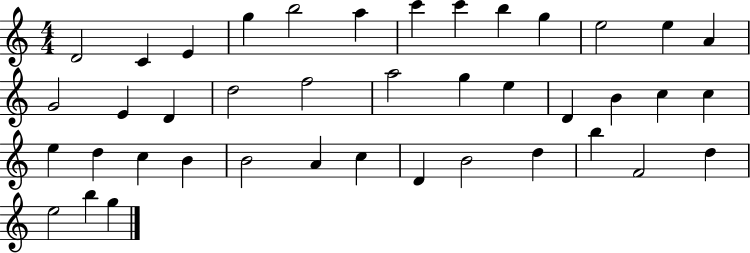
D4/h C4/q E4/q G5/q B5/h A5/q C6/q C6/q B5/q G5/q E5/h E5/q A4/q G4/h E4/q D4/q D5/h F5/h A5/h G5/q E5/q D4/q B4/q C5/q C5/q E5/q D5/q C5/q B4/q B4/h A4/q C5/q D4/q B4/h D5/q B5/q F4/h D5/q E5/h B5/q G5/q